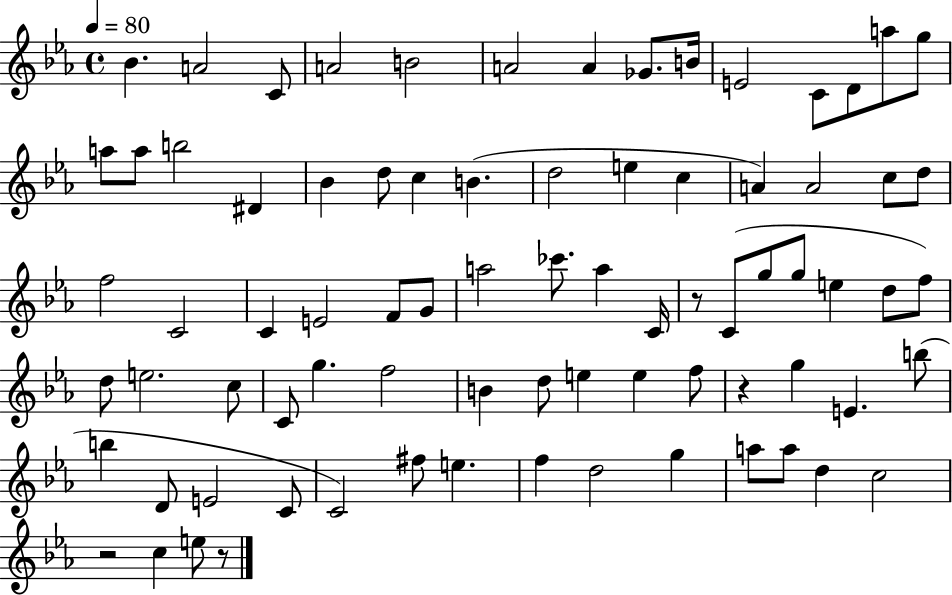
{
  \clef treble
  \time 4/4
  \defaultTimeSignature
  \key ees \major
  \tempo 4 = 80
  bes'4. a'2 c'8 | a'2 b'2 | a'2 a'4 ges'8. b'16 | e'2 c'8 d'8 a''8 g''8 | \break a''8 a''8 b''2 dis'4 | bes'4 d''8 c''4 b'4.( | d''2 e''4 c''4 | a'4) a'2 c''8 d''8 | \break f''2 c'2 | c'4 e'2 f'8 g'8 | a''2 ces'''8. a''4 c'16 | r8 c'8( g''8 g''8 e''4 d''8 f''8) | \break d''8 e''2. c''8 | c'8 g''4. f''2 | b'4 d''8 e''4 e''4 f''8 | r4 g''4 e'4. b''8( | \break b''4 d'8 e'2 c'8 | c'2) fis''8 e''4. | f''4 d''2 g''4 | a''8 a''8 d''4 c''2 | \break r2 c''4 e''8 r8 | \bar "|."
}